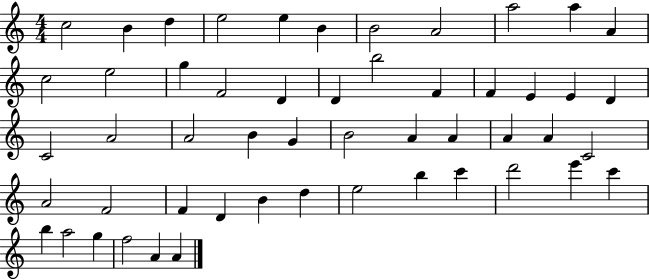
X:1
T:
M:4/4
L:1/8
K:C
c4 B2 d2 | e4 e2 B2 | B4 A4 | a4 a2 A2 |
c4 e4 | g2 F4 D2 | D2 b4 F2 | F2 E2 E2 D2 |
C4 A4 | A4 B2 G2 | B4 A2 A2 | A2 A2 C4 |
A4 F4 | F2 D2 B2 d2 | e4 b2 c'2 | d'4 e'2 c'2 |
b2 a4 g2 | f4 A2 A2 |]